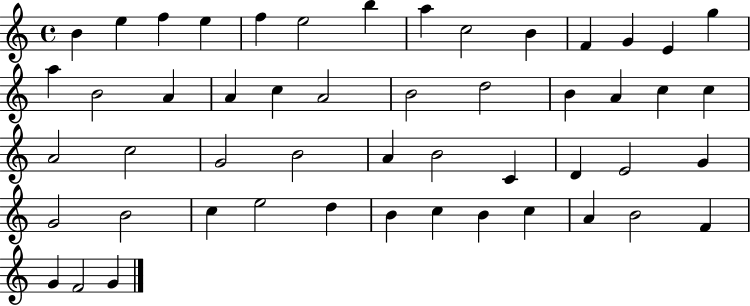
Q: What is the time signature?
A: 4/4